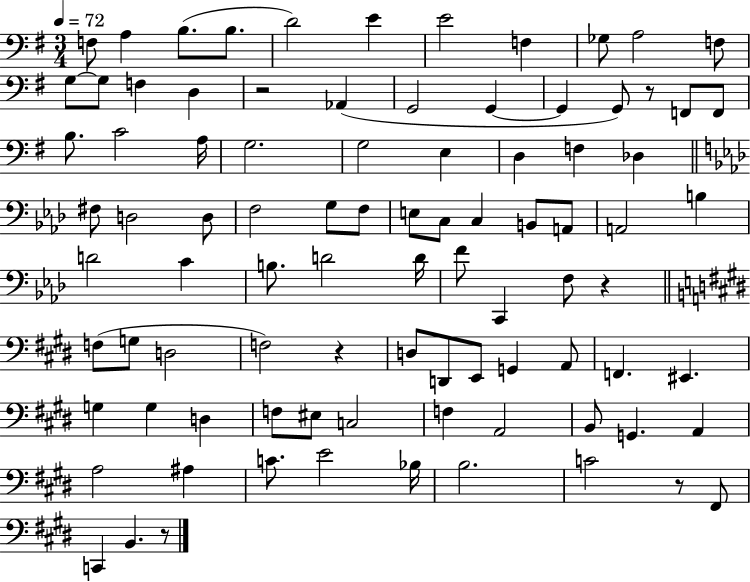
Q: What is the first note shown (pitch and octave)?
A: F3